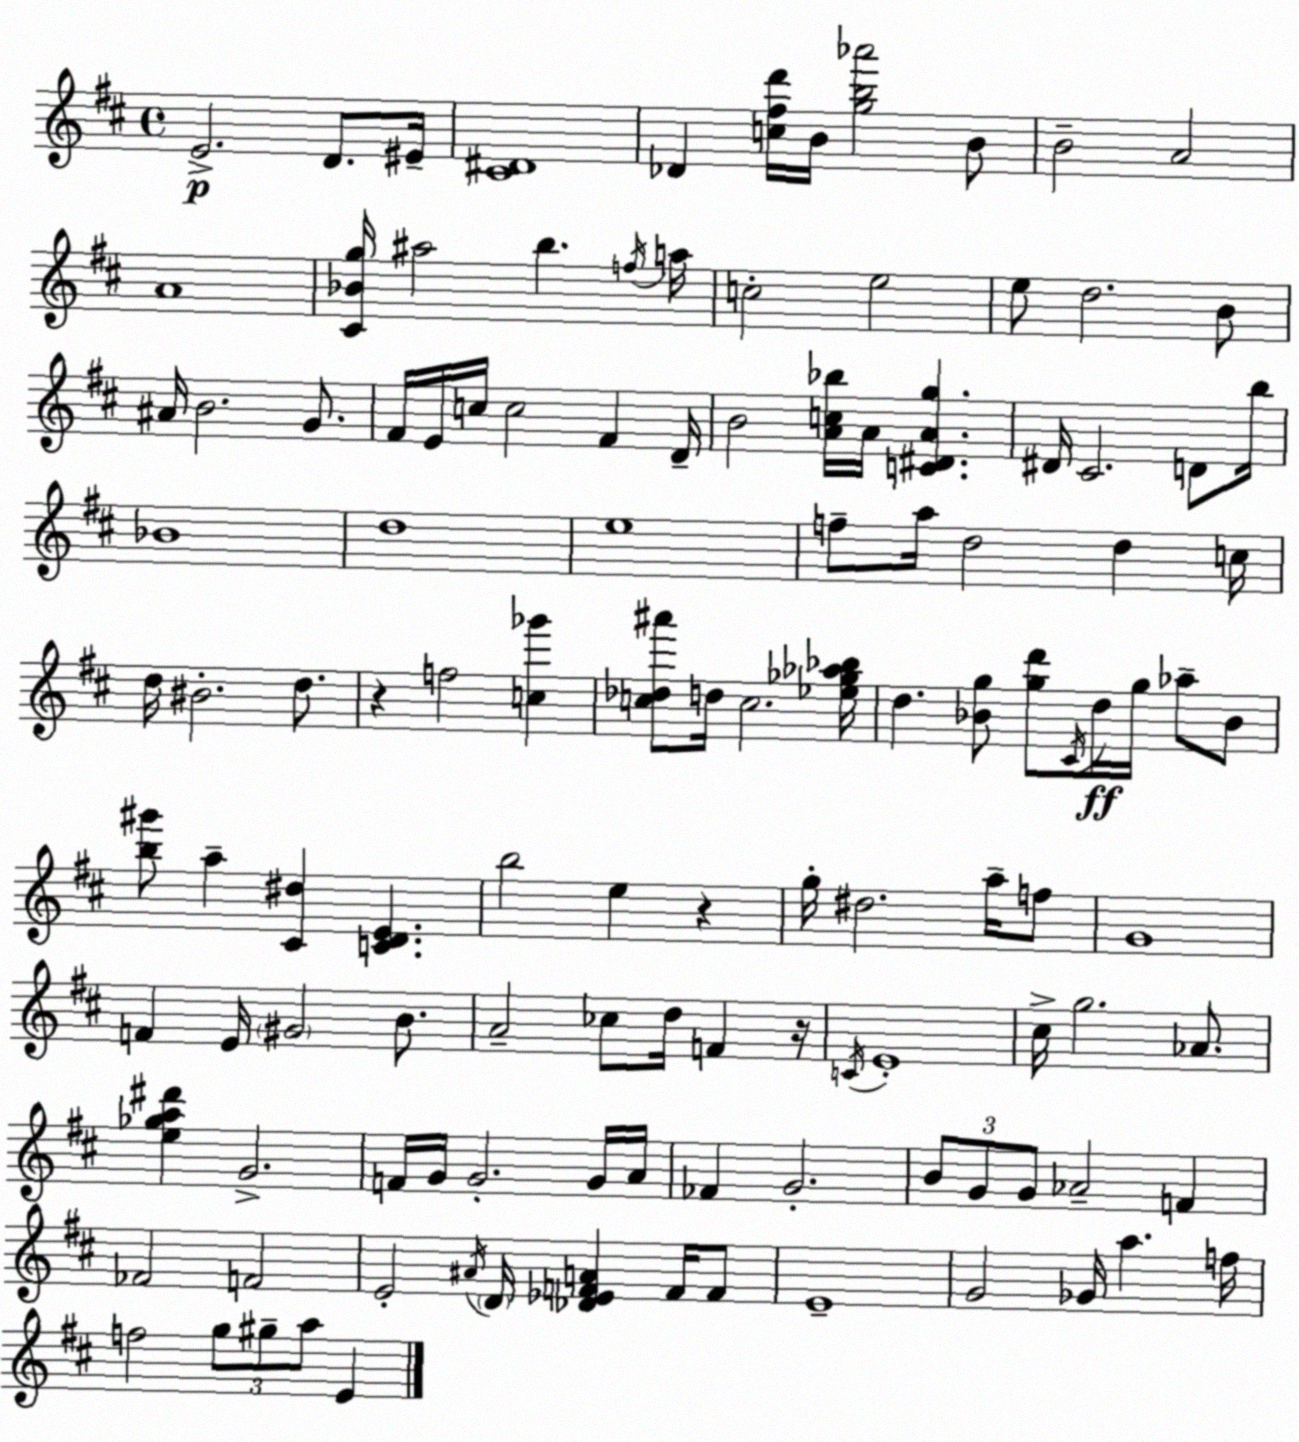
X:1
T:
M:C
L:1/8
K:D
!p!!accent!E6 D3/2 !tenuto!^E/2 | [C^D]8 | _D2 [=cf=d']/2 B/2 [gb_a']4 B | !tenuto!B4 A4 |
A8 | [C_Bg]/2 ^a4 =b3 {/=f/2} =a/2 | .=c4 e4 | e d6 B |
^A/2 B6 G3/2 | F/2 E/2 =c/2 =c4 F2 !tenuto!D/2 | B4 [A=c_b]/2 A/2 [=C^DAg]3 | ^D/2 C6 =D b/2 |
_B8 | d8 | e8 | !tenuto!=f a/2 d4 d2 =c/2 |
d/2 .^B6 d3/2 | z2 =f4 [=c_g']2 | [=c_d^a'] =d/2 =c6 [_e_g_a_b]/2 | d3 [_Bg] [gd'] {/C/2} !ff!d/2 g/2 !tenuto!_a _B |
[b^g'] !tenuto!a2 [C^d]2 [=C=DE]3 | b4 e2 z2 | .g/2 ^d6 !tenuto!a/2 =f | G8 |
=F2 E/2 ^G4 B3/2 | !tenuto!A4 _c d/2 =F2 z/2 | {/=C/2} .E8 | !accent!c/2 g6 _A3/2 |
[e_ga^d']2 !accent!=G6 | =F/2 G/2 .G6 G/2 A/2 | _F2 .G6 | (3B G G !tenuto!_A4 =F2 |
_F4 =F4 | .E4 {/^A/2} D/2 [_D_E=F=A]2 =F/2 =F | !tenuto!E8 | G4 _G/2 a3 =f/2 |
=f4 (3g !tenuto!^g a E2 |]